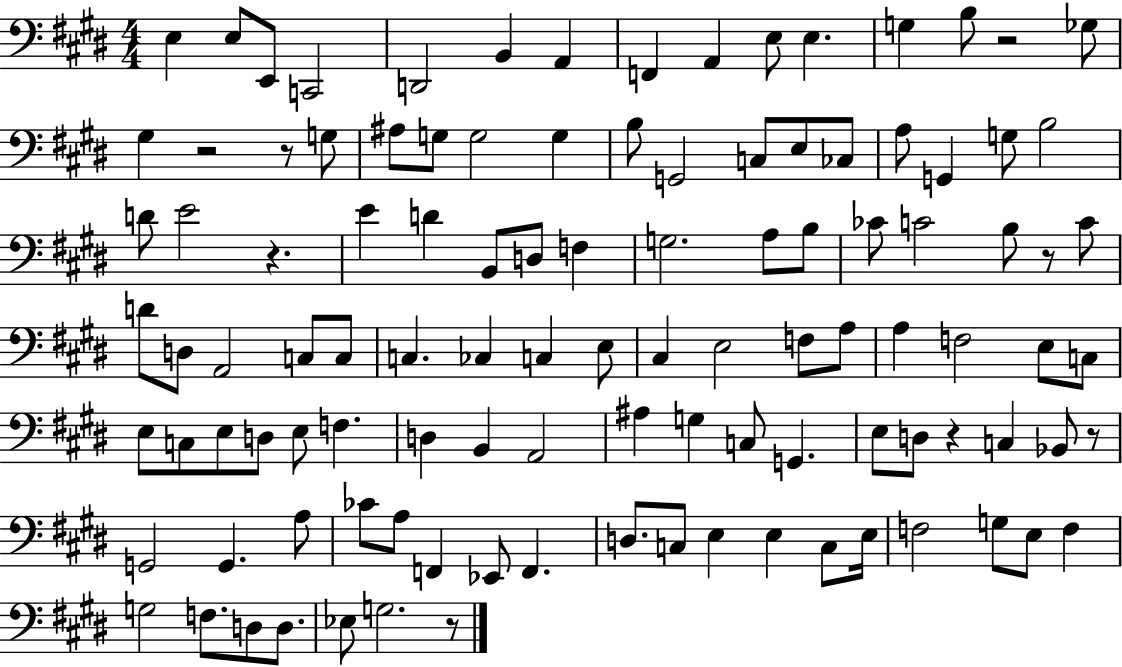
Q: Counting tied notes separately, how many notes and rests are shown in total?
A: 109